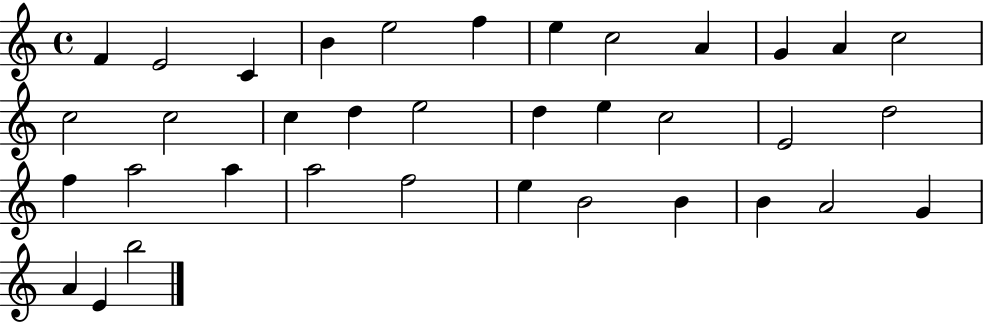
{
  \clef treble
  \time 4/4
  \defaultTimeSignature
  \key c \major
  f'4 e'2 c'4 | b'4 e''2 f''4 | e''4 c''2 a'4 | g'4 a'4 c''2 | \break c''2 c''2 | c''4 d''4 e''2 | d''4 e''4 c''2 | e'2 d''2 | \break f''4 a''2 a''4 | a''2 f''2 | e''4 b'2 b'4 | b'4 a'2 g'4 | \break a'4 e'4 b''2 | \bar "|."
}